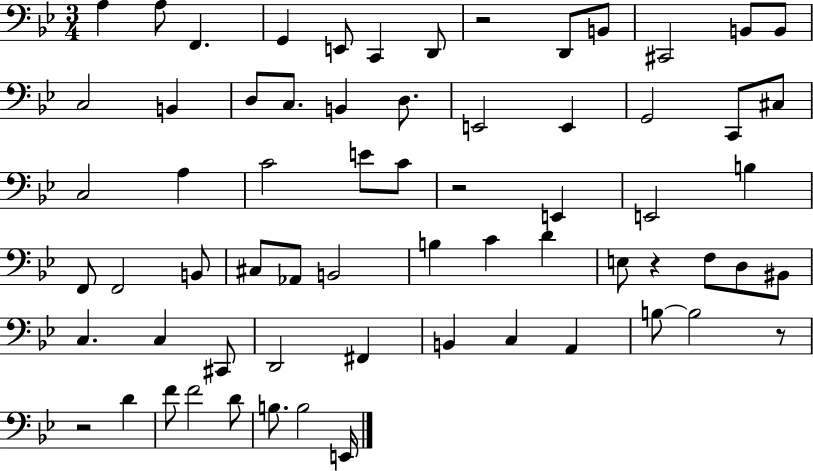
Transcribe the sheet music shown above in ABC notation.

X:1
T:
M:3/4
L:1/8
K:Bb clef=bass
A,2 A, F,,3 | G,,2 =E,, C,,2 D,, | z4 D,, =B,, | ^C,,4 =B,, =B,, |
C,4 =B,,2 | D, C,3/2 =B,,2 D,3/2 | =E,,4 =E,,2 | G,,4 C,, ^C, |
C,4 A,2 | C4 =E C | z4 =E,,2 | =E,,4 =B,2 |
F,, F,,4 =B,, | ^C, _A,, =B,,4 | =B,2 C2 D2 | =E, z2 F, D, ^B,, |
C,3 C,2 ^C,, | D,,4 ^F,,2 | =B,,2 C,2 A,,2 | =B,- =B,4 z |
z4 D2 | F F4 D | =B,3/2 =B,4 =E,,/2 |]